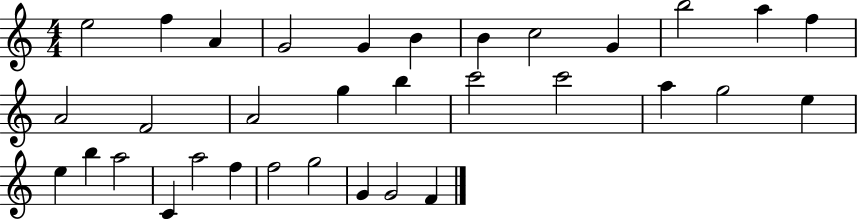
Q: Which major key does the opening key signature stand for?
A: C major